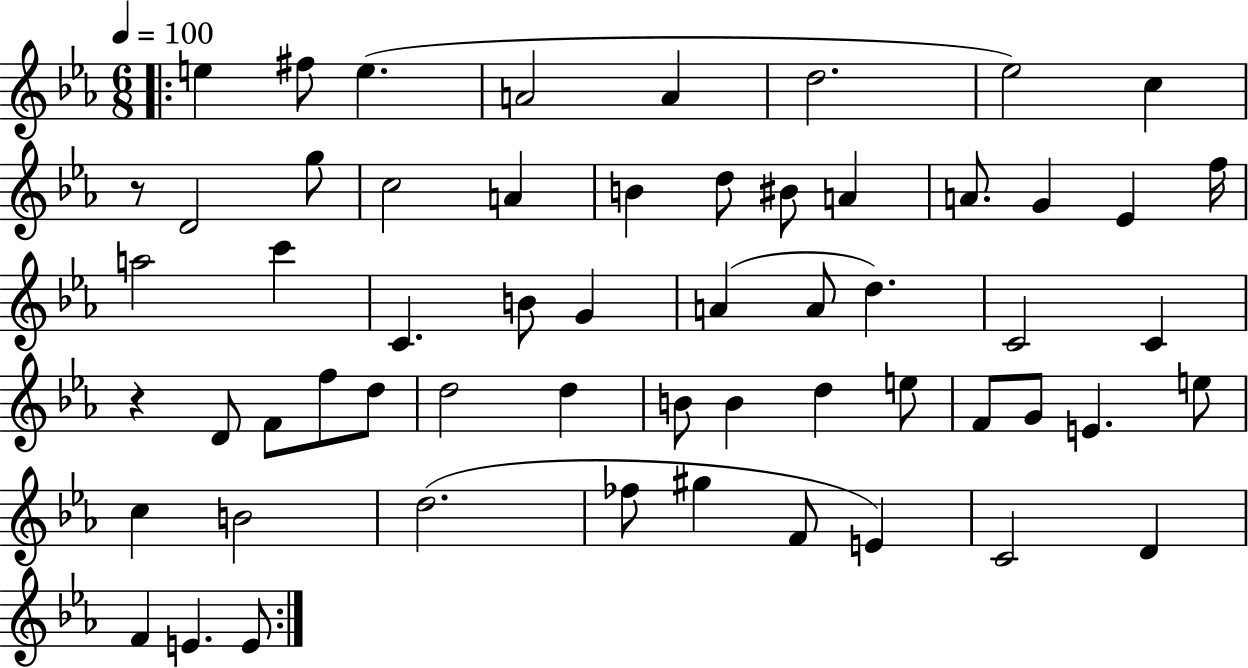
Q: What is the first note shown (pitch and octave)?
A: E5